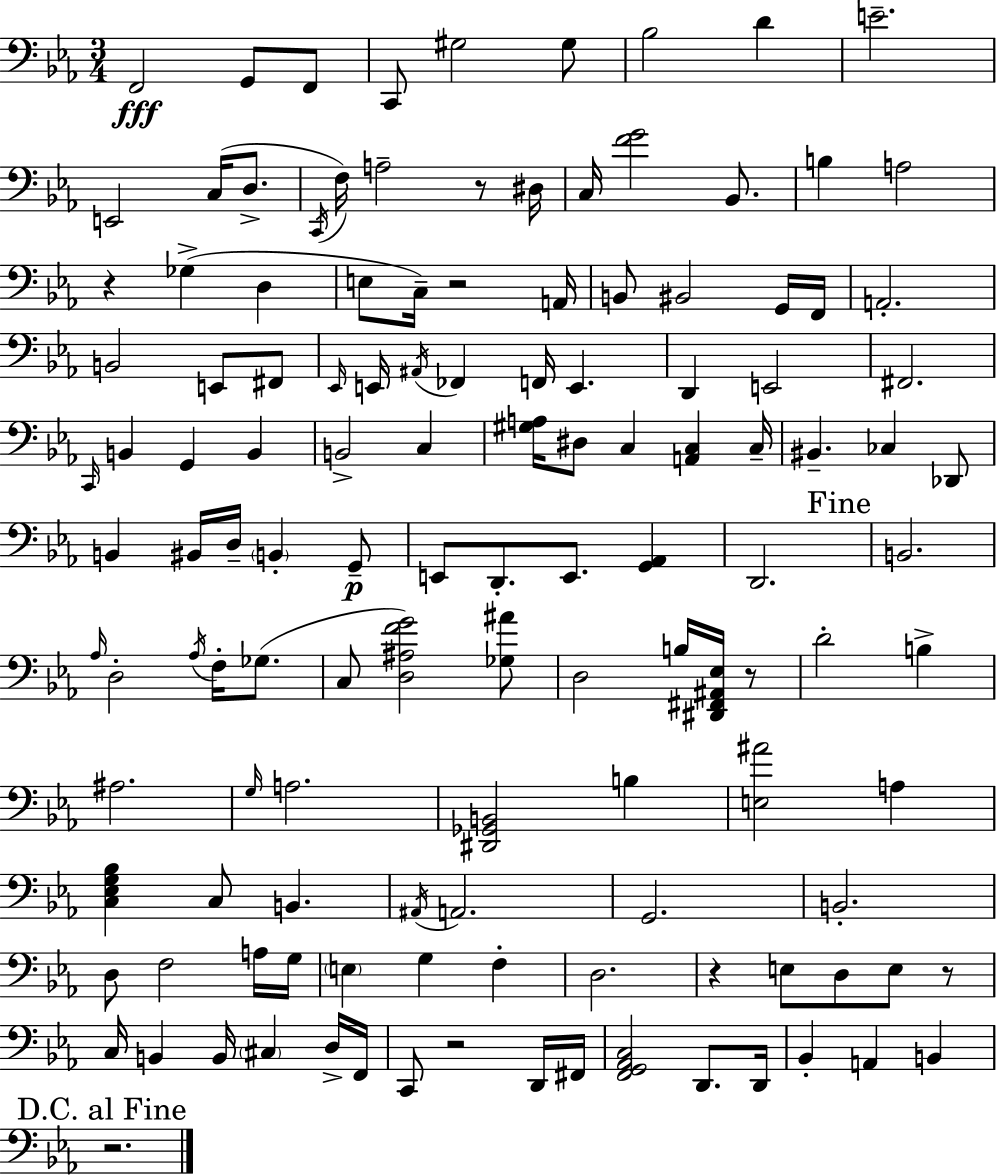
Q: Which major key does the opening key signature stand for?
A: Eb major